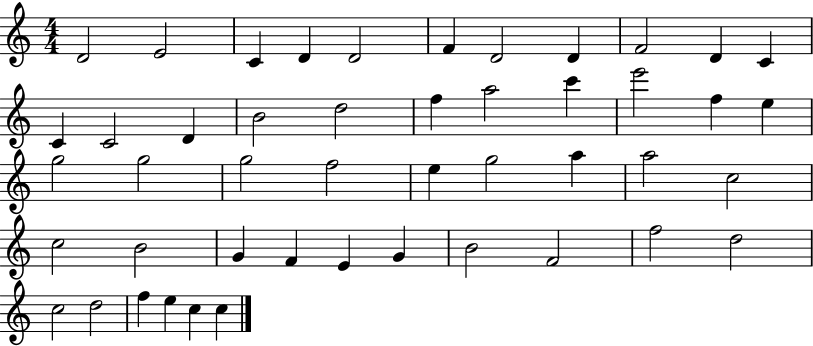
D4/h E4/h C4/q D4/q D4/h F4/q D4/h D4/q F4/h D4/q C4/q C4/q C4/h D4/q B4/h D5/h F5/q A5/h C6/q E6/h F5/q E5/q G5/h G5/h G5/h F5/h E5/q G5/h A5/q A5/h C5/h C5/h B4/h G4/q F4/q E4/q G4/q B4/h F4/h F5/h D5/h C5/h D5/h F5/q E5/q C5/q C5/q